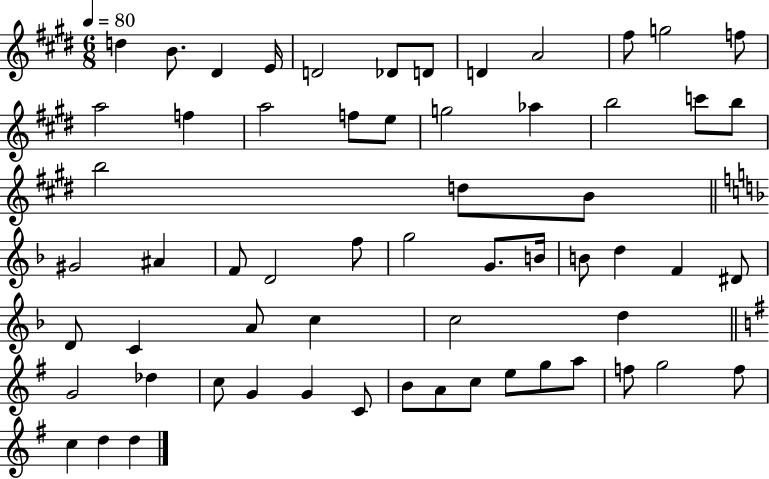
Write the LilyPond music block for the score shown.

{
  \clef treble
  \numericTimeSignature
  \time 6/8
  \key e \major
  \tempo 4 = 80
  d''4 b'8. dis'4 e'16 | d'2 des'8 d'8 | d'4 a'2 | fis''8 g''2 f''8 | \break a''2 f''4 | a''2 f''8 e''8 | g''2 aes''4 | b''2 c'''8 b''8 | \break b''2 d''8 b'8 | \bar "||" \break \key d \minor gis'2 ais'4 | f'8 d'2 f''8 | g''2 g'8. b'16 | b'8 d''4 f'4 dis'8 | \break d'8 c'4 a'8 c''4 | c''2 d''4 | \bar "||" \break \key g \major g'2 des''4 | c''8 g'4 g'4 c'8 | b'8 a'8 c''8 e''8 g''8 a''8 | f''8 g''2 f''8 | \break c''4 d''4 d''4 | \bar "|."
}